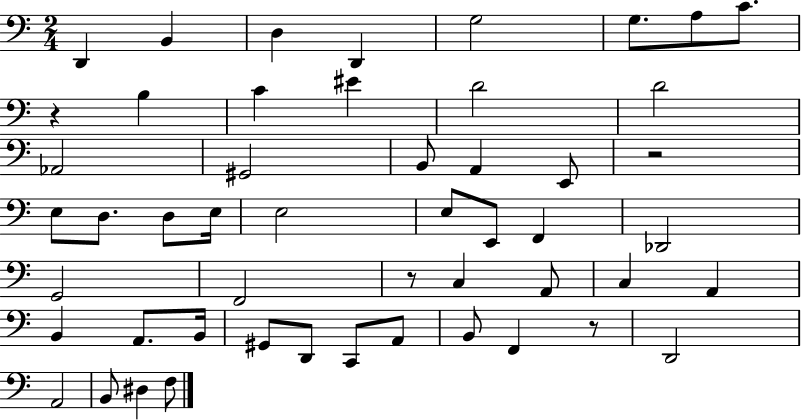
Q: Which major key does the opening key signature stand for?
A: C major